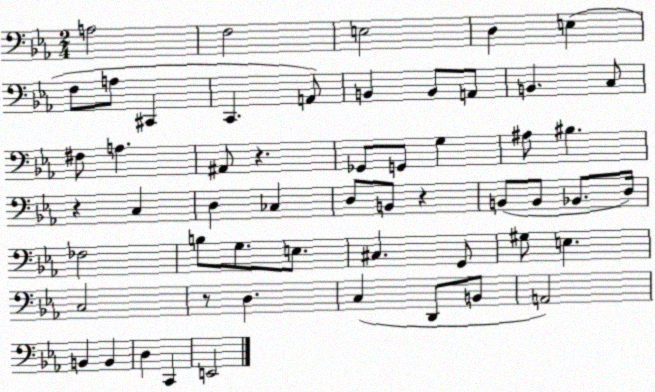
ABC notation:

X:1
T:
M:2/4
L:1/8
K:Eb clef=bass
=A,4 | F,4 | =E,4 | D,2 (=E,2 |
F, =A, ^C,,2 | C,,3 =A,,) | =B,,2 =B,, =A,, | =B,,3 C, |
^F, =A,3 | ^A,, z3 | _G,, =G,, =G,2 | ^A, ^B,3 |
z2 C,2 | D,2 _C,2 | D, =B,, z2 | (=B,, =B,, _B,,3/2 D,/2) |
_F,4 | =B, G,3/2 =E,3/2 | ^C,3 G,, | ^G, =E,3 |
C,4 | z D,3 | (C,2 D,, =B,, | =A,,4) |
=B,,2 =B,,2 | D,2 C,,2 | =E,,4 |]